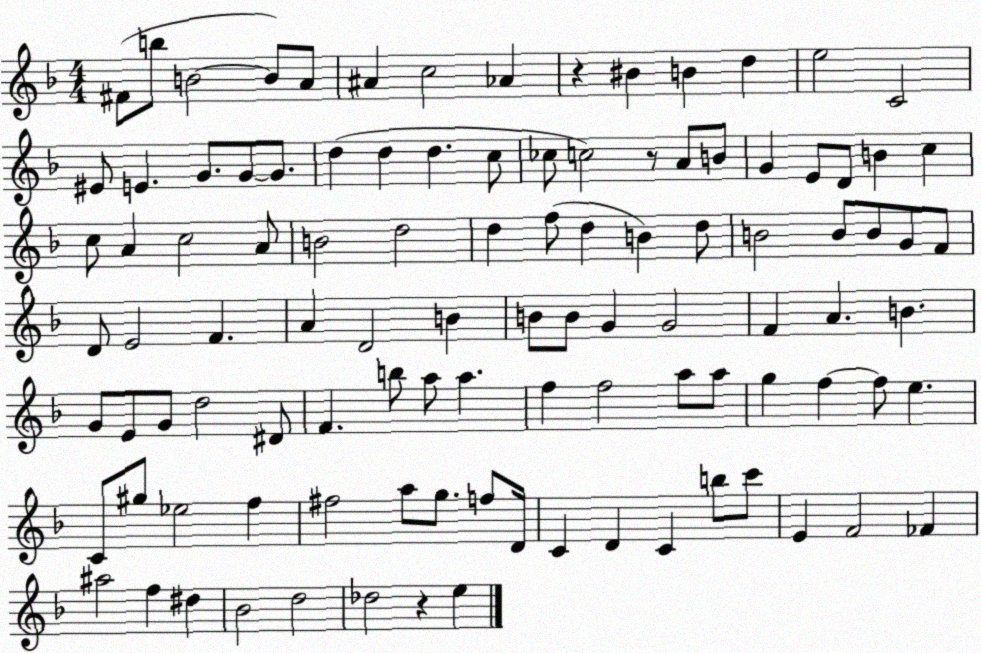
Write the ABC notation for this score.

X:1
T:
M:4/4
L:1/8
K:F
(^F =b =B4- =B) A | ^A2 c4 _A2 | z2 ^B2 =B2 d2 | e4 C4 |
^E =E3 G3/2 G- G3/2 | (d2 d2 d3 c | _c =c4) z A =B | G2 E D =B2 c2 |
c A2 c4 A | =B4 d4 | d2 (f d2 =B2) d | =B4 =B =B G F |
D E4 F3 | A2 D4 =B2 | =B =B G2 G4 | F2 A3 =B3 |
G E G d4 ^D | F3 =b a a3 | f2 f4 a a | g2 f2- f e3 |
C ^g _e4 f2 | ^f4 a g3/2 =f D/2 | C2 D2 C2 =b c' | E2 F4 _F2 |
^a4 f2 ^d2 | B4 d4 | _d4 z2 e2 |]